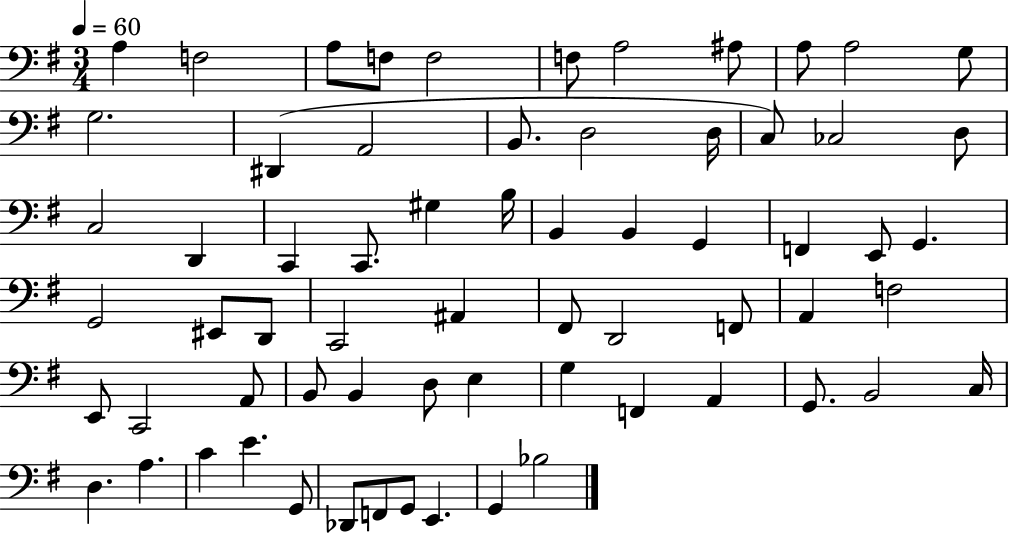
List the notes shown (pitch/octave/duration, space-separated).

A3/q F3/h A3/e F3/e F3/h F3/e A3/h A#3/e A3/e A3/h G3/e G3/h. D#2/q A2/h B2/e. D3/h D3/s C3/e Cb3/h D3/e C3/h D2/q C2/q C2/e. G#3/q B3/s B2/q B2/q G2/q F2/q E2/e G2/q. G2/h E#2/e D2/e C2/h A#2/q F#2/e D2/h F2/e A2/q F3/h E2/e C2/h A2/e B2/e B2/q D3/e E3/q G3/q F2/q A2/q G2/e. B2/h C3/s D3/q. A3/q. C4/q E4/q. G2/e Db2/e F2/e G2/e E2/q. G2/q Bb3/h